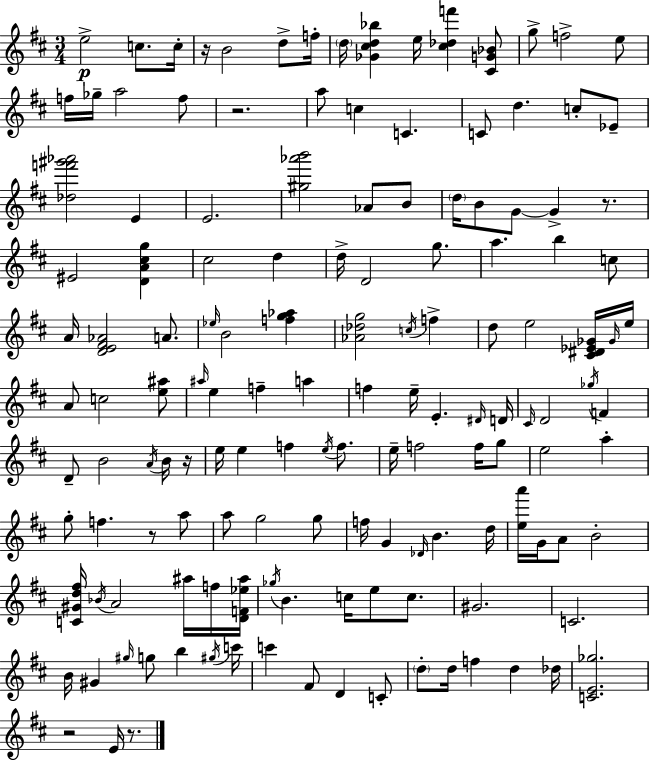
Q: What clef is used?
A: treble